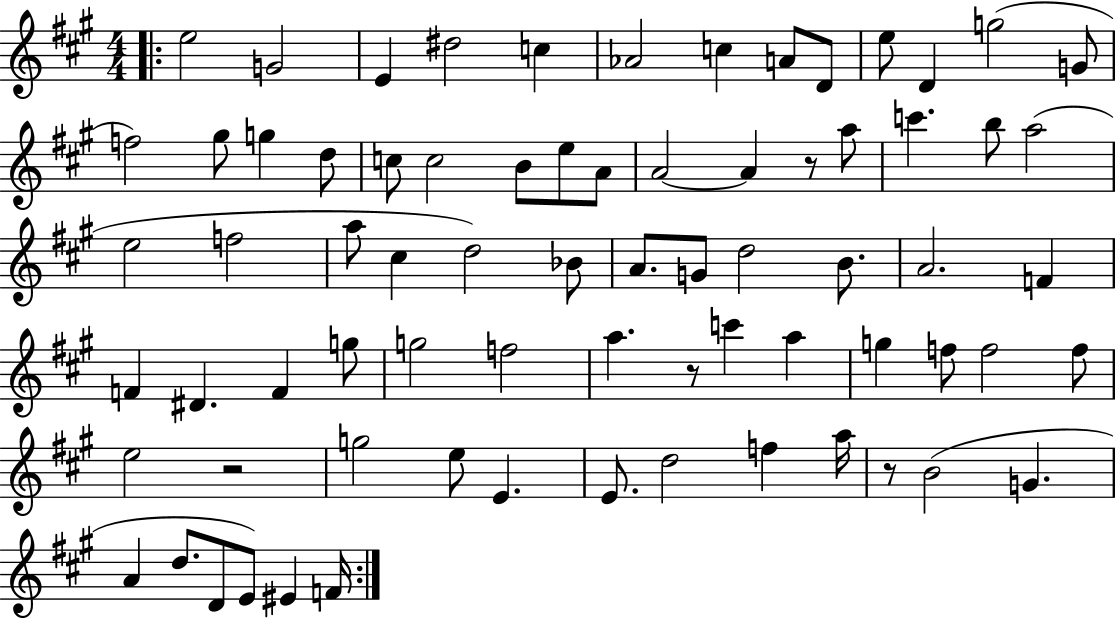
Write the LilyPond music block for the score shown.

{
  \clef treble
  \numericTimeSignature
  \time 4/4
  \key a \major
  \repeat volta 2 { \bar ".|:" e''2 g'2 | e'4 dis''2 c''4 | aes'2 c''4 a'8 d'8 | e''8 d'4 g''2( g'8 | \break f''2) gis''8 g''4 d''8 | c''8 c''2 b'8 e''8 a'8 | a'2~ a'4 r8 a''8 | c'''4. b''8 a''2( | \break e''2 f''2 | a''8 cis''4 d''2) bes'8 | a'8. g'8 d''2 b'8. | a'2. f'4 | \break f'4 dis'4. f'4 g''8 | g''2 f''2 | a''4. r8 c'''4 a''4 | g''4 f''8 f''2 f''8 | \break e''2 r2 | g''2 e''8 e'4. | e'8. d''2 f''4 a''16 | r8 b'2( g'4. | \break a'4 d''8. d'8 e'8) eis'4 f'16 | }
}